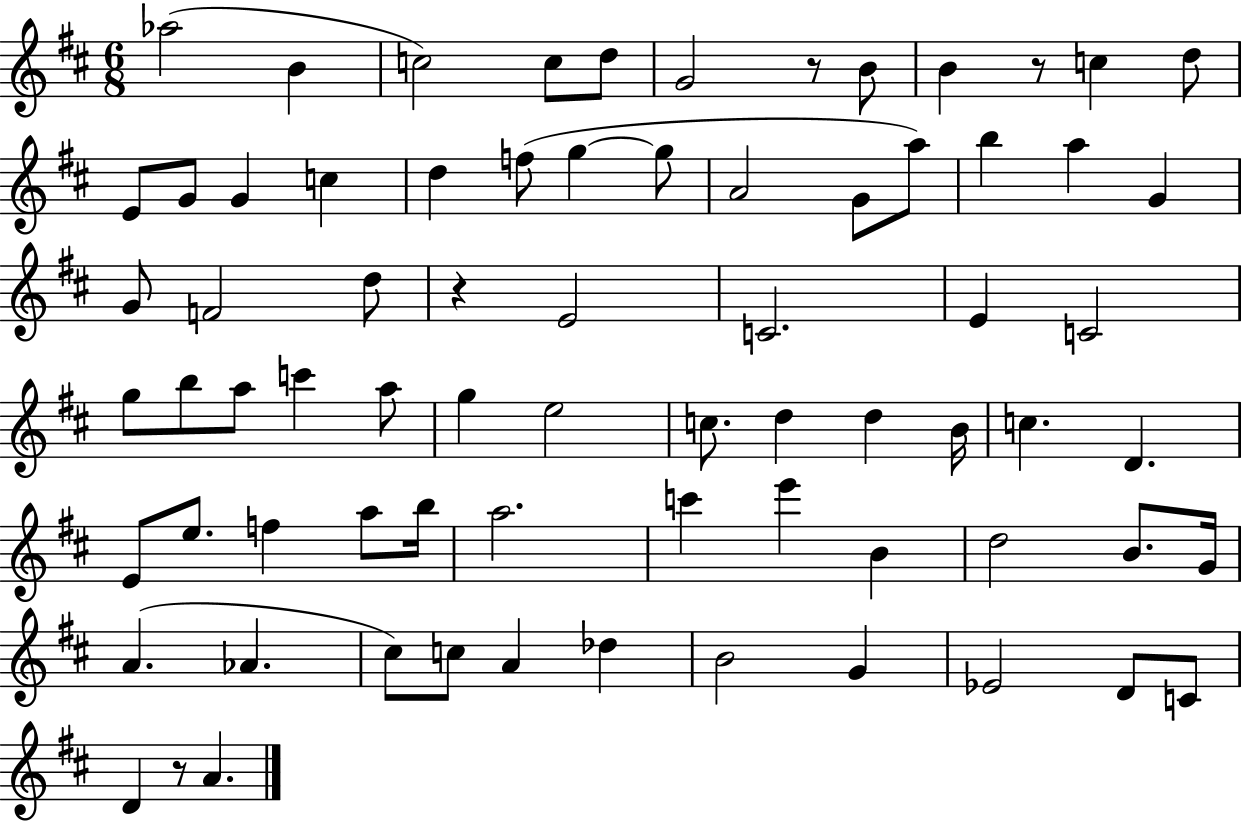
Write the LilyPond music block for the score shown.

{
  \clef treble
  \numericTimeSignature
  \time 6/8
  \key d \major
  aes''2( b'4 | c''2) c''8 d''8 | g'2 r8 b'8 | b'4 r8 c''4 d''8 | \break e'8 g'8 g'4 c''4 | d''4 f''8( g''4~ g''8 | a'2 g'8 a''8) | b''4 a''4 g'4 | \break g'8 f'2 d''8 | r4 e'2 | c'2. | e'4 c'2 | \break g''8 b''8 a''8 c'''4 a''8 | g''4 e''2 | c''8. d''4 d''4 b'16 | c''4. d'4. | \break e'8 e''8. f''4 a''8 b''16 | a''2. | c'''4 e'''4 b'4 | d''2 b'8. g'16 | \break a'4.( aes'4. | cis''8) c''8 a'4 des''4 | b'2 g'4 | ees'2 d'8 c'8 | \break d'4 r8 a'4. | \bar "|."
}